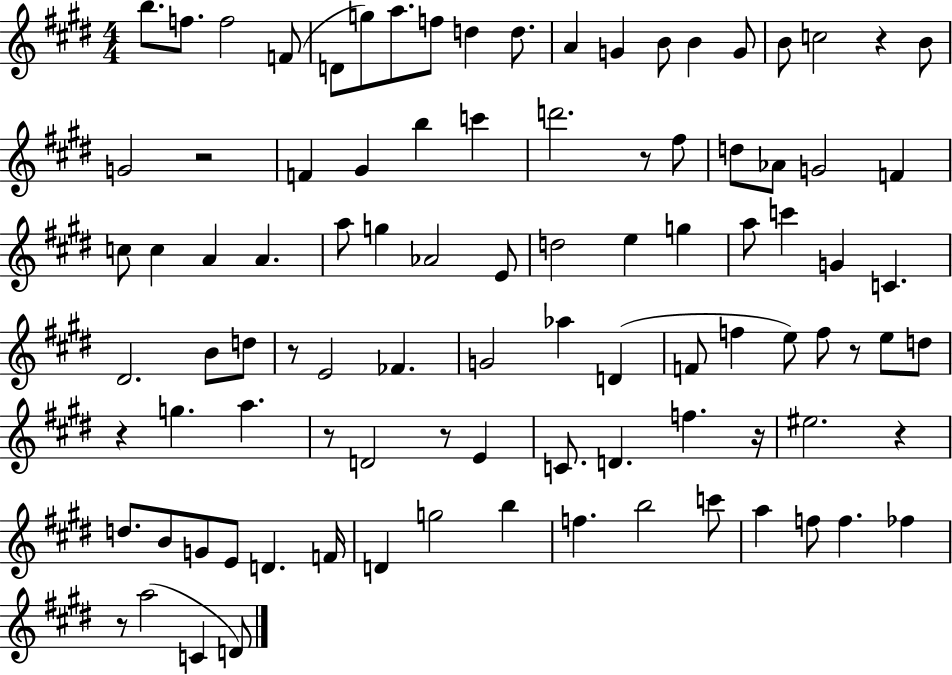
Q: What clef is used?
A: treble